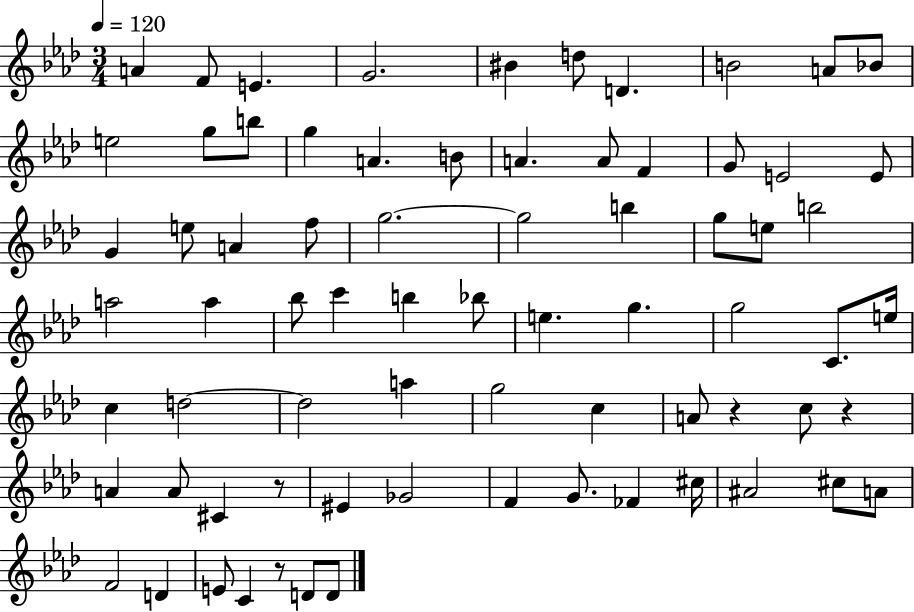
X:1
T:
M:3/4
L:1/8
Q:1/4=120
K:Ab
=A2 F =E3 | G6 | ^B2 =d =D3 | =B4 =A _B |
=e4 g =b | g2 =A3 =B | =A3 =A F2 | G =E4 =E |
G2 =e =A2 f | g6- | g4 =b2 | g =e =b4 |
=a4 =a2 | b c'2 =b2 _b | =e3 g3 | g4 C3/2 =e/2 |
c2 =d4- | =d4 =a2 | g4 c2 | =A z2 c z2 |
=A2 =A ^C2 z | ^E2 _G4 | F2 G3/2 _F2 ^c/2 | ^A4 ^c =A |
F4 =D2 | =E C2 z =D =D |]